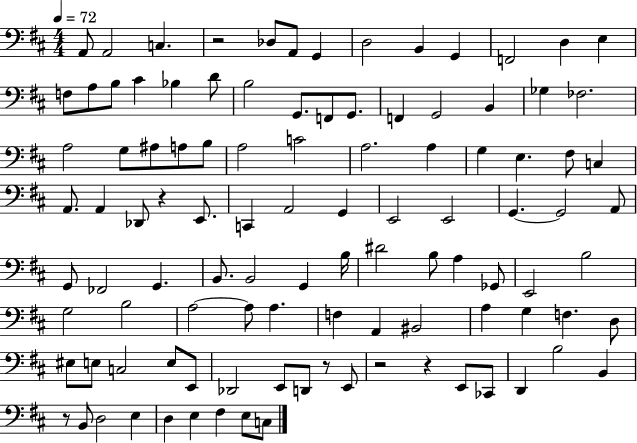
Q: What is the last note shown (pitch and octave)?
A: C3